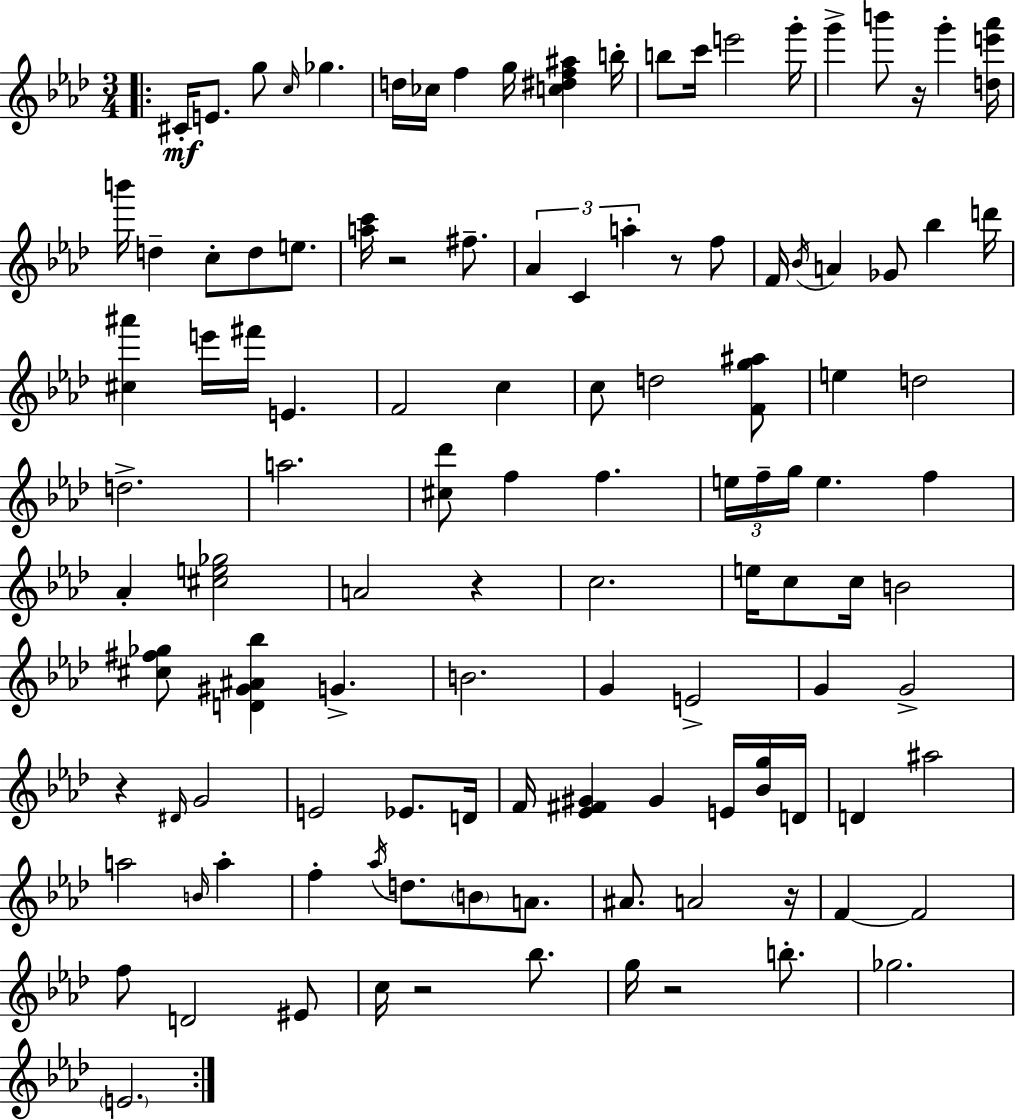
C#4/s E4/e. G5/e {C5/s} Gb5/q. D5/s Cb5/s F5/q G5/s [C5,D#5,F5,A#5]/q B5/s B5/e C6/s E6/h G6/s G6/q B6/e R/s G6/q [D5,E6,Ab6]/s B6/s D5/q C5/e D5/e E5/e. [A5,C6]/s R/h F#5/e. 3(Ab4/q C4/q A5/q) R/e F5/e F4/s {Bb4/s} A4/q Gb4/e Bb5/q D6/s [C#5,A#6]/q E6/s F#6/s E4/q. F4/h C5/q C5/e D5/h [F4,G5,A#5]/e E5/q D5/h D5/h. A5/h. [C#5,Db6]/e F5/q F5/q. 3(E5/s F5/s G5/s) E5/q. F5/q Ab4/q [C#5,E5,Gb5]/h A4/h R/q C5/h. E5/s C5/e C5/s B4/h [C#5,F#5,Gb5]/e [D4,G#4,A#4,Bb5]/q G4/q. B4/h. G4/q E4/h G4/q G4/h R/q {D#4/s} G4/h E4/h Eb4/e. D4/s F4/s [Eb4,F#4,G#4]/q G#4/q E4/s [Bb4,G5]/s D4/s D4/q A#5/h A5/h {B4/s} A5/q F5/q {Ab5/s} D5/e. B4/e A4/e. A#4/e. A4/h R/s F4/q F4/h F5/e D4/h E#4/e C5/s R/h Bb5/e. G5/s R/h B5/e. Gb5/h. E4/h.